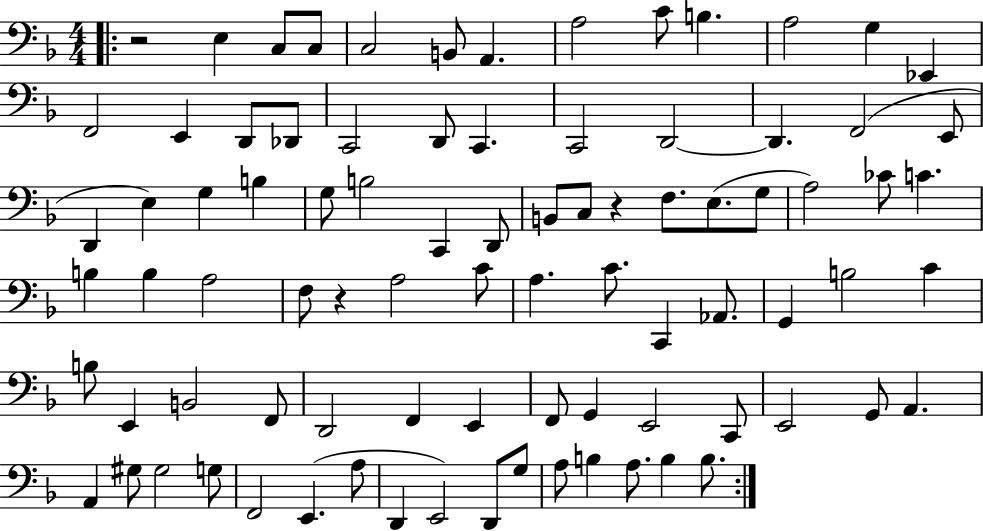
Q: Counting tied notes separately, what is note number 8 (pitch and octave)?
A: C4